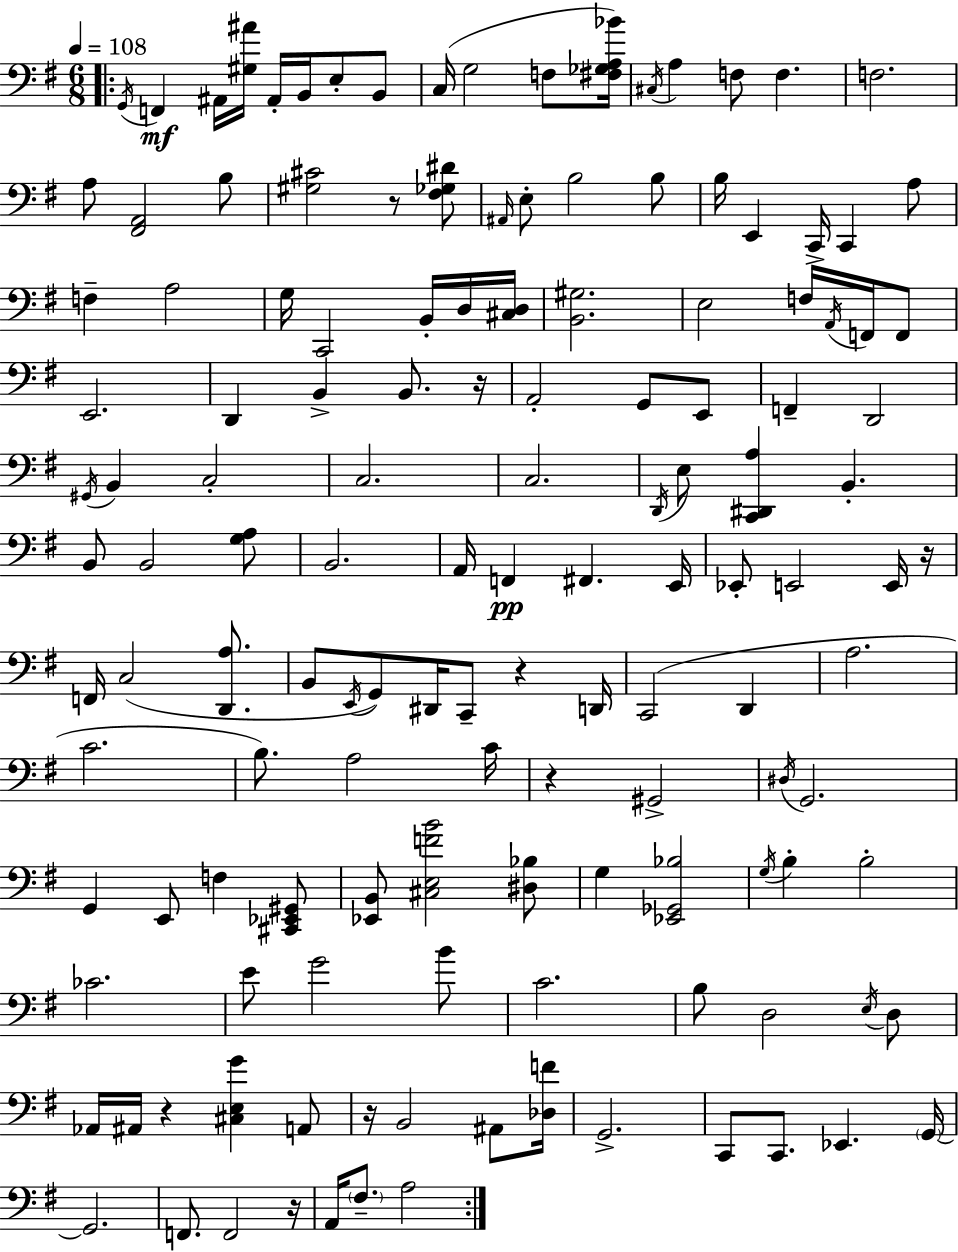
{G2/s} F2/q A#2/s [G#3,A#4]/s A#2/s B2/s E3/e B2/e C3/s G3/h F3/e [F#3,Gb3,A3,Bb4]/s {C#3/s} A3/q F3/e F3/q. F3/h. A3/e [F#2,A2]/h B3/e [G#3,C#4]/h R/e [F#3,Gb3,D#4]/e {A#2/s} E3/e B3/h B3/e B3/s E2/q C2/s C2/q A3/e F3/q A3/h G3/s C2/h B2/s D3/s [C#3,D3]/s [B2,G#3]/h. E3/h F3/s {A2/s} F2/s F2/e E2/h. D2/q B2/q B2/e. R/s A2/h G2/e E2/e F2/q D2/h {G#2/s} B2/q C3/h C3/h. C3/h. {D2/s} E3/e [C2,D#2,A3]/q B2/q. B2/e B2/h [G3,A3]/e B2/h. A2/s F2/q F#2/q. E2/s Eb2/e E2/h E2/s R/s F2/s C3/h [D2,A3]/e. B2/e {E2/s} G2/e D#2/s C2/e R/q D2/s C2/h D2/q A3/h. C4/h. B3/e. A3/h C4/s R/q G#2/h {D#3/s} G2/h. G2/q E2/e F3/q [C#2,Eb2,G#2]/e [Eb2,B2]/e [C#3,E3,F4,B4]/h [D#3,Bb3]/e G3/q [Eb2,Gb2,Bb3]/h {G3/s} B3/q B3/h Cb4/h. E4/e G4/h B4/e C4/h. B3/e D3/h {E3/s} D3/e Ab2/s A#2/s R/q [C#3,E3,G4]/q A2/e R/s B2/h A#2/e [Db3,F4]/s G2/h. C2/e C2/e. Eb2/q. G2/s G2/h. F2/e. F2/h R/s A2/s F#3/e. A3/h